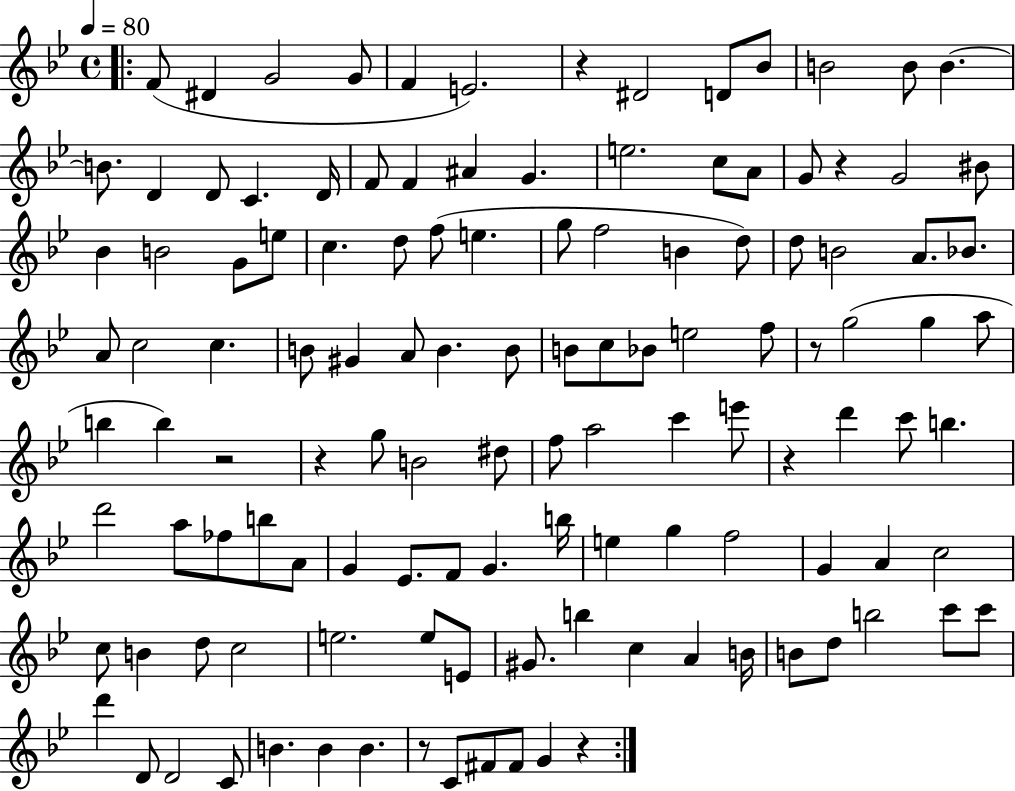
F4/e D#4/q G4/h G4/e F4/q E4/h. R/q D#4/h D4/e Bb4/e B4/h B4/e B4/q. B4/e. D4/q D4/e C4/q. D4/s F4/e F4/q A#4/q G4/q. E5/h. C5/e A4/e G4/e R/q G4/h B#4/e Bb4/q B4/h G4/e E5/e C5/q. D5/e F5/e E5/q. G5/e F5/h B4/q D5/e D5/e B4/h A4/e. Bb4/e. A4/e C5/h C5/q. B4/e G#4/q A4/e B4/q. B4/e B4/e C5/e Bb4/e E5/h F5/e R/e G5/h G5/q A5/e B5/q B5/q R/h R/q G5/e B4/h D#5/e F5/e A5/h C6/q E6/e R/q D6/q C6/e B5/q. D6/h A5/e Fb5/e B5/e A4/e G4/q Eb4/e. F4/e G4/q. B5/s E5/q G5/q F5/h G4/q A4/q C5/h C5/e B4/q D5/e C5/h E5/h. E5/e E4/e G#4/e. B5/q C5/q A4/q B4/s B4/e D5/e B5/h C6/e C6/e D6/q D4/e D4/h C4/e B4/q. B4/q B4/q. R/e C4/e F#4/e F#4/e G4/q R/q